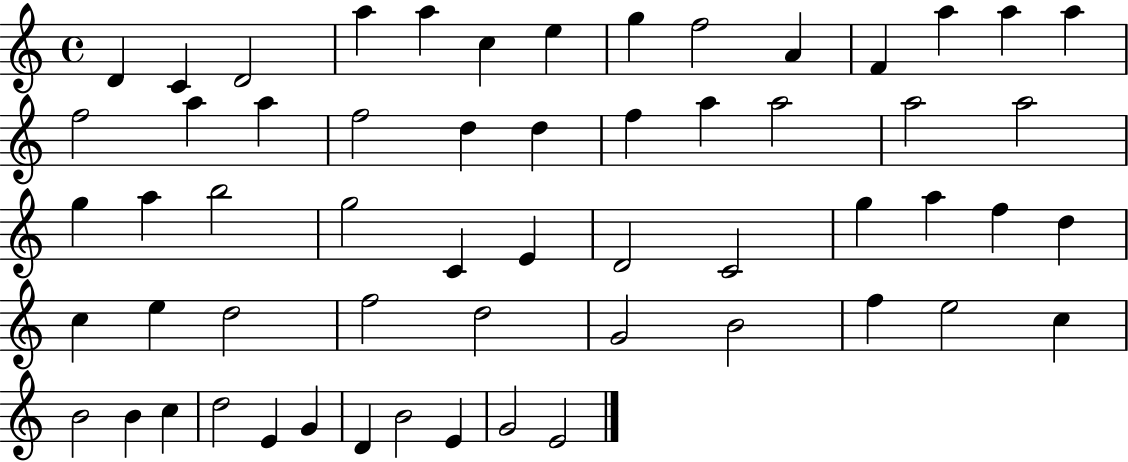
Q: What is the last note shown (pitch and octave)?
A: E4